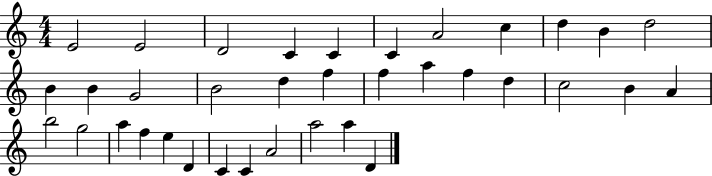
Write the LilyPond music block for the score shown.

{
  \clef treble
  \numericTimeSignature
  \time 4/4
  \key c \major
  e'2 e'2 | d'2 c'4 c'4 | c'4 a'2 c''4 | d''4 b'4 d''2 | \break b'4 b'4 g'2 | b'2 d''4 f''4 | f''4 a''4 f''4 d''4 | c''2 b'4 a'4 | \break b''2 g''2 | a''4 f''4 e''4 d'4 | c'4 c'4 a'2 | a''2 a''4 d'4 | \break \bar "|."
}